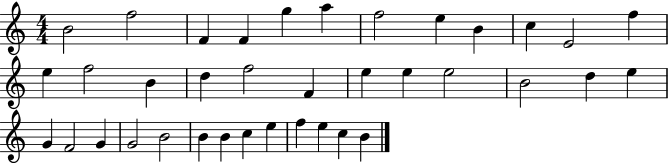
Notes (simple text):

B4/h F5/h F4/q F4/q G5/q A5/q F5/h E5/q B4/q C5/q E4/h F5/q E5/q F5/h B4/q D5/q F5/h F4/q E5/q E5/q E5/h B4/h D5/q E5/q G4/q F4/h G4/q G4/h B4/h B4/q B4/q C5/q E5/q F5/q E5/q C5/q B4/q